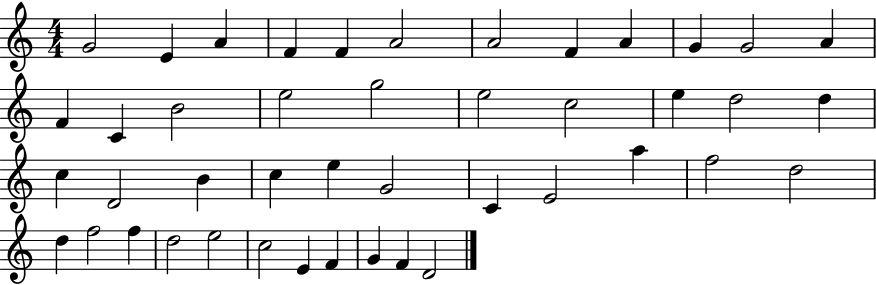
{
  \clef treble
  \numericTimeSignature
  \time 4/4
  \key c \major
  g'2 e'4 a'4 | f'4 f'4 a'2 | a'2 f'4 a'4 | g'4 g'2 a'4 | \break f'4 c'4 b'2 | e''2 g''2 | e''2 c''2 | e''4 d''2 d''4 | \break c''4 d'2 b'4 | c''4 e''4 g'2 | c'4 e'2 a''4 | f''2 d''2 | \break d''4 f''2 f''4 | d''2 e''2 | c''2 e'4 f'4 | g'4 f'4 d'2 | \break \bar "|."
}